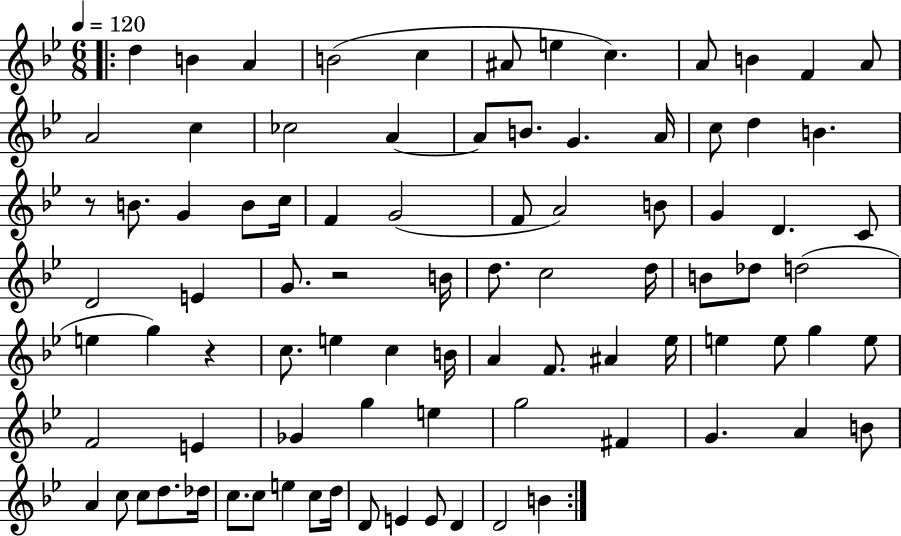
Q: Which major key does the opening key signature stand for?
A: Bb major